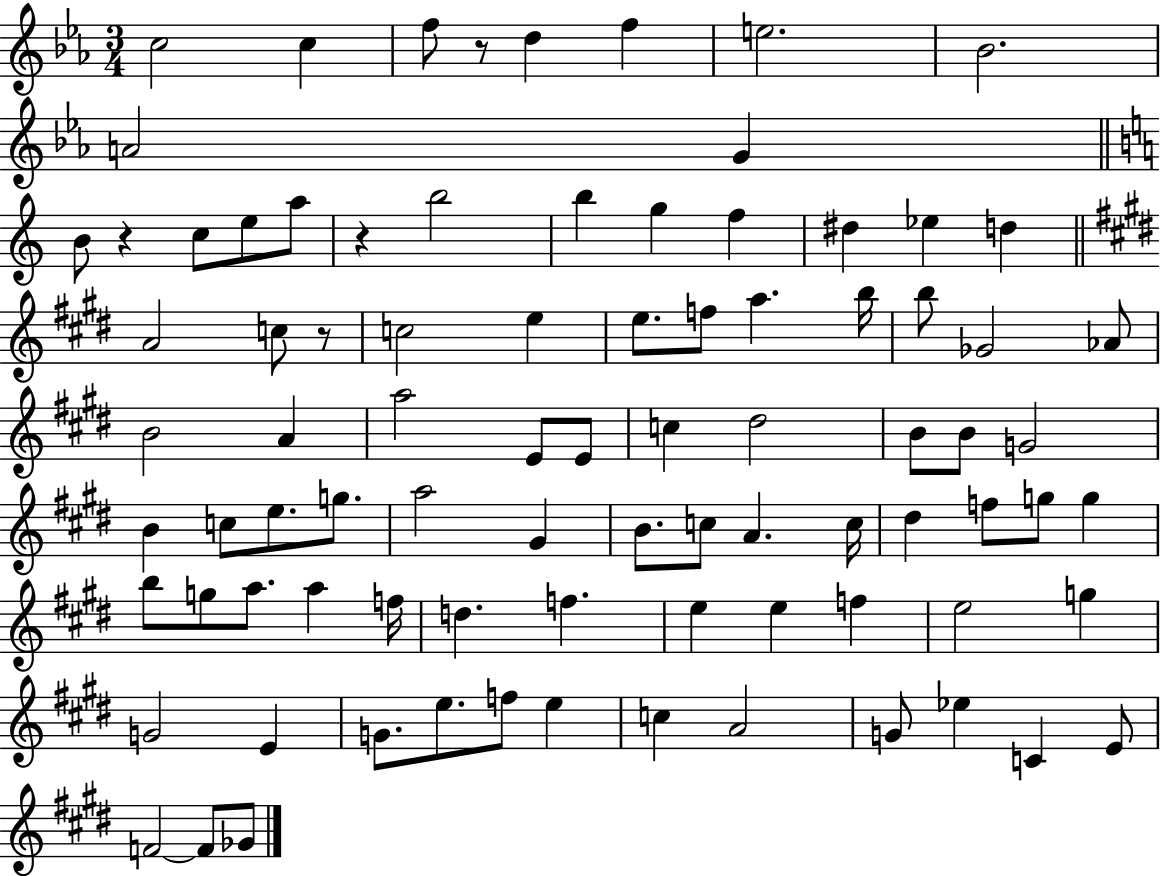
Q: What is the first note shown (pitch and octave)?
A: C5